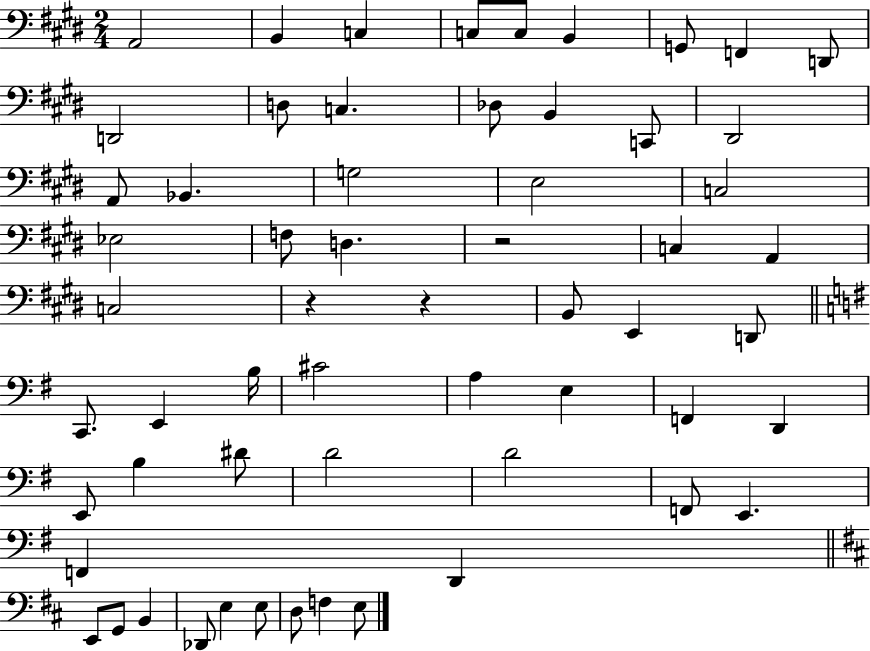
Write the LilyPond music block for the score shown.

{
  \clef bass
  \numericTimeSignature
  \time 2/4
  \key e \major
  a,2 | b,4 c4 | c8 c8 b,4 | g,8 f,4 d,8 | \break d,2 | d8 c4. | des8 b,4 c,8 | dis,2 | \break a,8 bes,4. | g2 | e2 | c2 | \break ees2 | f8 d4. | r2 | c4 a,4 | \break c2 | r4 r4 | b,8 e,4 d,8 | \bar "||" \break \key g \major c,8. e,4 b16 | cis'2 | a4 e4 | f,4 d,4 | \break e,8 b4 dis'8 | d'2 | d'2 | f,8 e,4. | \break f,4 d,4 | \bar "||" \break \key b \minor e,8 g,8 b,4 | des,8 e4 e8 | d8 f4 e8 | \bar "|."
}